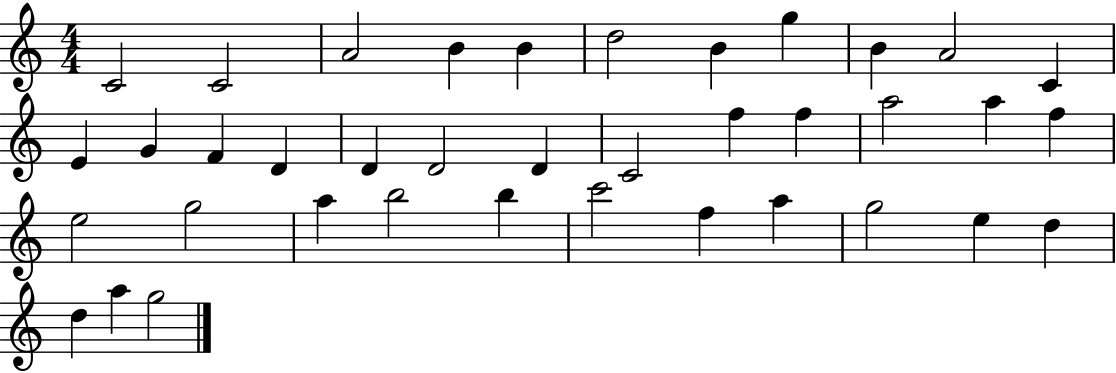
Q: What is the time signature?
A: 4/4